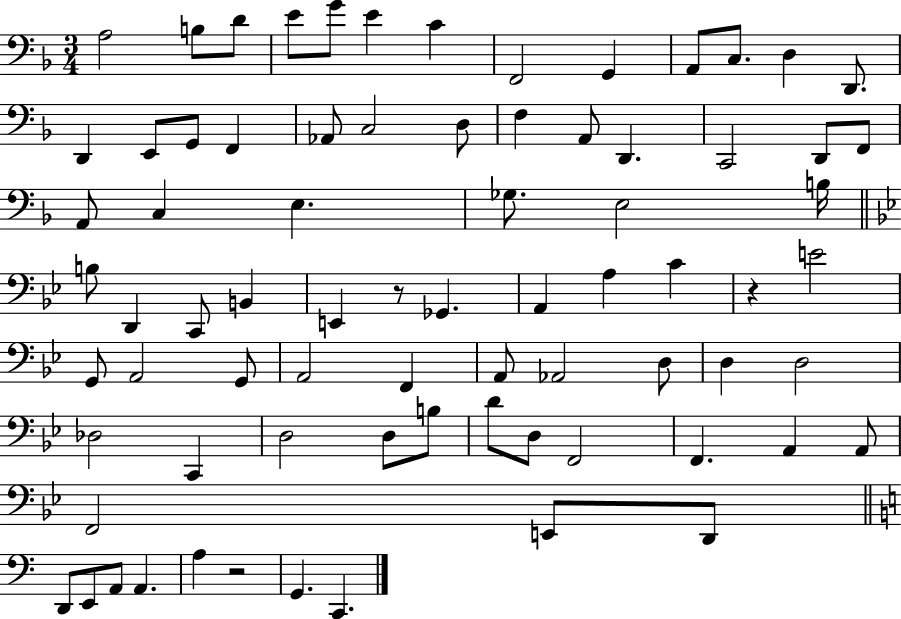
A3/h B3/e D4/e E4/e G4/e E4/q C4/q F2/h G2/q A2/e C3/e. D3/q D2/e. D2/q E2/e G2/e F2/q Ab2/e C3/h D3/e F3/q A2/e D2/q. C2/h D2/e F2/e A2/e C3/q E3/q. Gb3/e. E3/h B3/s B3/e D2/q C2/e B2/q E2/q R/e Gb2/q. A2/q A3/q C4/q R/q E4/h G2/e A2/h G2/e A2/h F2/q A2/e Ab2/h D3/e D3/q D3/h Db3/h C2/q D3/h D3/e B3/e D4/e D3/e F2/h F2/q. A2/q A2/e F2/h E2/e D2/e D2/e E2/e A2/e A2/q. A3/q R/h G2/q. C2/q.